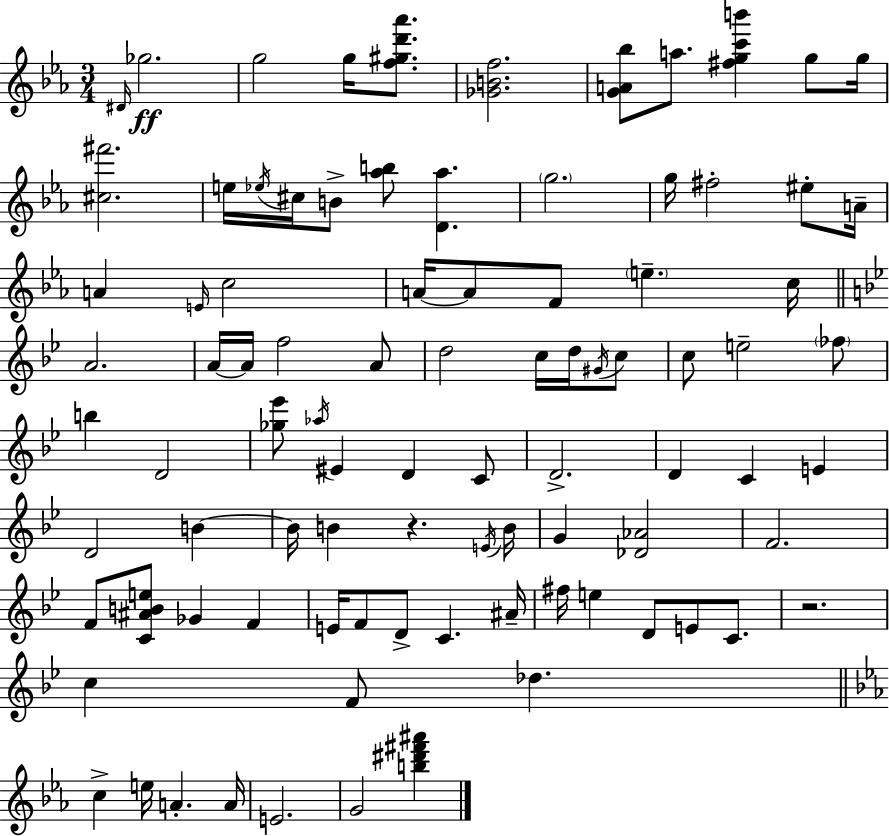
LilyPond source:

{
  \clef treble
  \numericTimeSignature
  \time 3/4
  \key c \minor
  \grace { dis'16 }\ff ges''2. | g''2 g''16 <f'' gis'' d''' aes'''>8. | <ges' b' f''>2. | <g' a' bes''>8 a''8. <fis'' g'' c''' b'''>4 g''8 g''16 | \break <cis'' fis'''>2. | e''16 \acciaccatura { ees''16 } cis''16 b'8-> <aes'' b''>8 <d' aes''>4. | \parenthesize g''2. | g''16 fis''2-. eis''8-. a'16-- | \break a'4 \grace { e'16 } c''2 | a'16~ a'8 f'8 \parenthesize e''4.-- c''16 | \bar "||" \break \key g \minor a'2. | a'16~ a'16 f''2 a'8 | d''2 c''16 d''16 \acciaccatura { gis'16 } c''8 | c''8 e''2-- \parenthesize fes''8 | \break b''4 d'2 | <ges'' ees'''>8 \acciaccatura { aes''16 } eis'4 d'4 c'8 | d'2.-> | d'4 c'4 e'4 | \break d'2 b'4~ | b'16 b'4 r4. \acciaccatura { e'16 } b'16 | g'4 <des' aes'>2 | f'2. | \break f'8 <c' ais' b' e''>8 ges'4 f'4 | e'16 f'8 d'8-> c'4. ais'16-- | fis''16 e''4 d'8 e'8 c'8. | r2. | \break c''4 f'8 des''4. | \bar "||" \break \key ees \major c''4-> e''16 a'4.-. a'16 | e'2. | g'2 <b'' dis''' fis''' ais'''>4 | \bar "|."
}